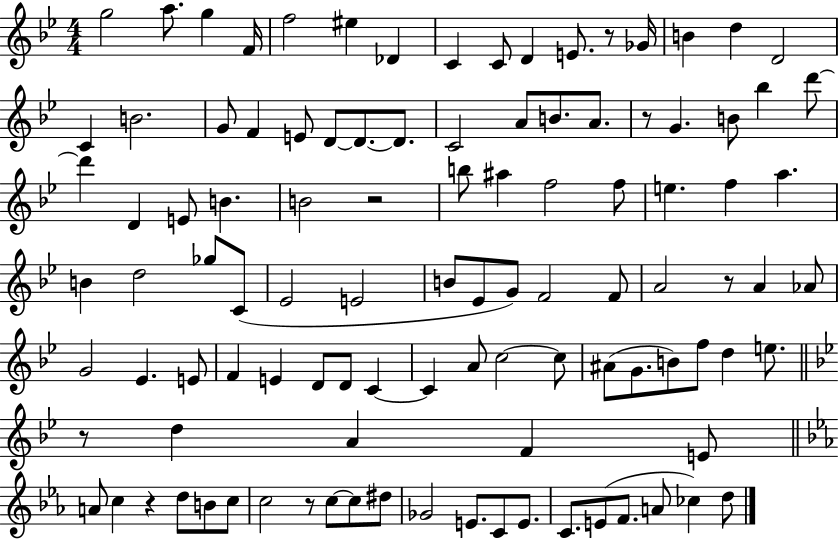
X:1
T:
M:4/4
L:1/8
K:Bb
g4 a3/2 g2 F/2 | f4 ^e2 _D2 | C2 C D2 =E3/2 z _G/2 | =B2 d2 D4 |
C2 =B6 | G F2 =E D- D3/2- D3/2 | C4 A =B3/2 A3/2 | z G3 =B _b2 d'- |
d'2 D2 =E =B3 | =B4 z4 | =b ^a2 f4 f | =e3 f2 a3 |
=B2 d4 _g (C | E4 =E4 | =B E G) F4 F | A4 z A2 _A |
G4 E3 =E | F2 =E2 D D C2- | C2 A c4- c | (^A G3/2 =B) f d2 =e3/2 ||
K:Gm
z d2 A2 F2 =E ||
K:Cm
=A c2 z2 d =B c | c4 z c- c ^d | _G4 =E3/2 C =E3/2 | C3/2 (=E F3/2 =A _c2) d |]